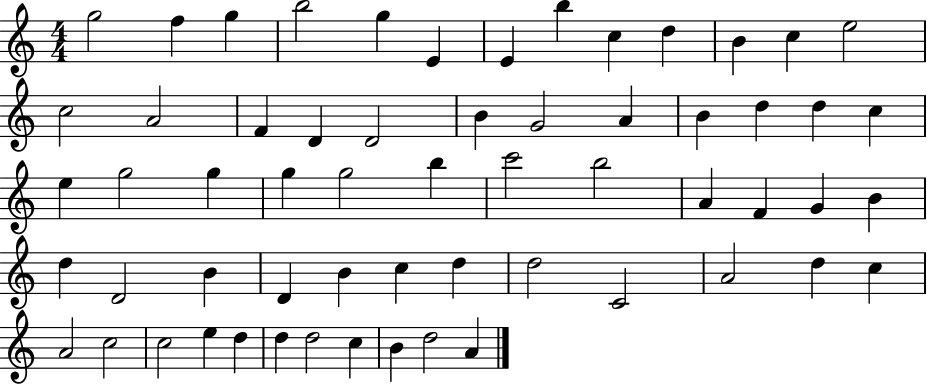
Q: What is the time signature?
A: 4/4